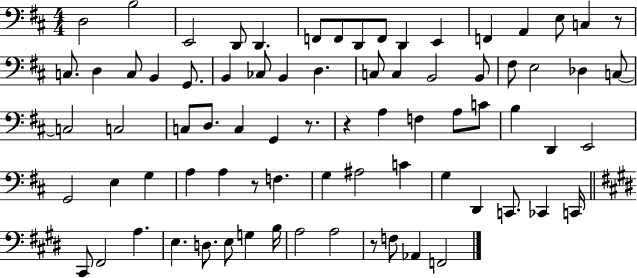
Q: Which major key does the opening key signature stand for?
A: D major